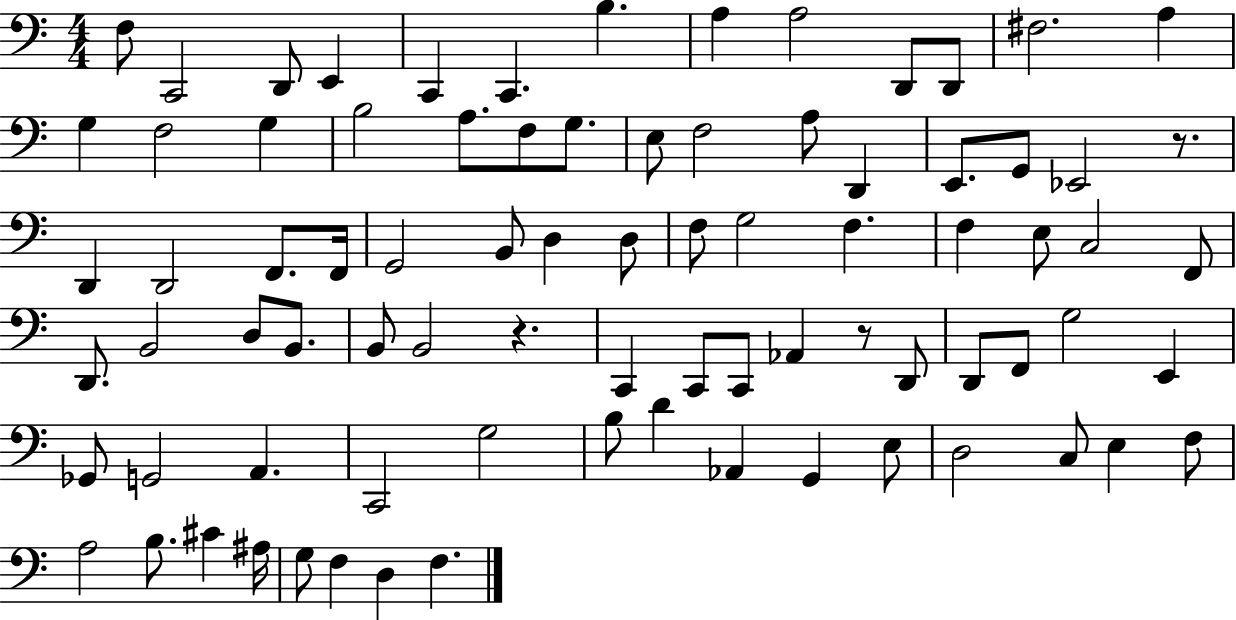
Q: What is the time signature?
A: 4/4